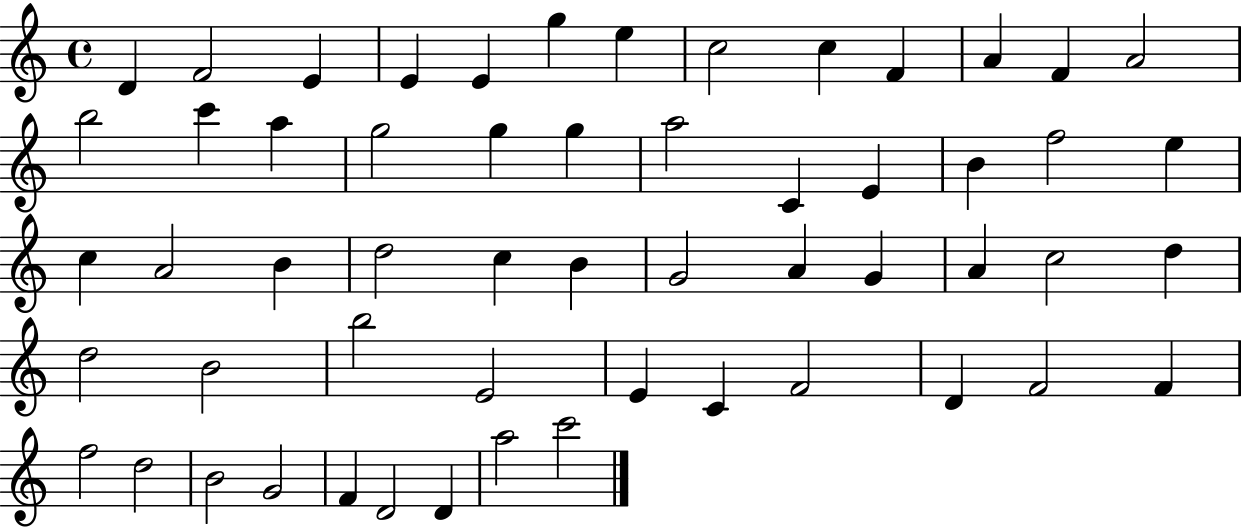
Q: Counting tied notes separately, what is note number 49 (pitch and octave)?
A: D5